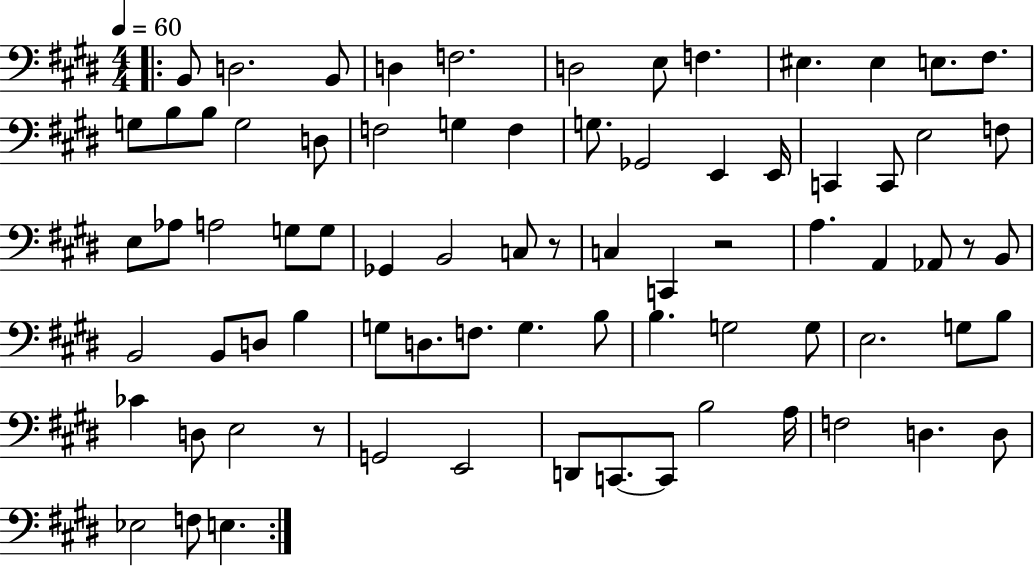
B2/e D3/h. B2/e D3/q F3/h. D3/h E3/e F3/q. E#3/q. E#3/q E3/e. F#3/e. G3/e B3/e B3/e G3/h D3/e F3/h G3/q F3/q G3/e. Gb2/h E2/q E2/s C2/q C2/e E3/h F3/e E3/e Ab3/e A3/h G3/e G3/e Gb2/q B2/h C3/e R/e C3/q C2/q R/h A3/q. A2/q Ab2/e R/e B2/e B2/h B2/e D3/e B3/q G3/e D3/e. F3/e. G3/q. B3/e B3/q. G3/h G3/e E3/h. G3/e B3/e Cb4/q D3/e E3/h R/e G2/h E2/h D2/e C2/e. C2/e B3/h A3/s F3/h D3/q. D3/e Eb3/h F3/e E3/q.